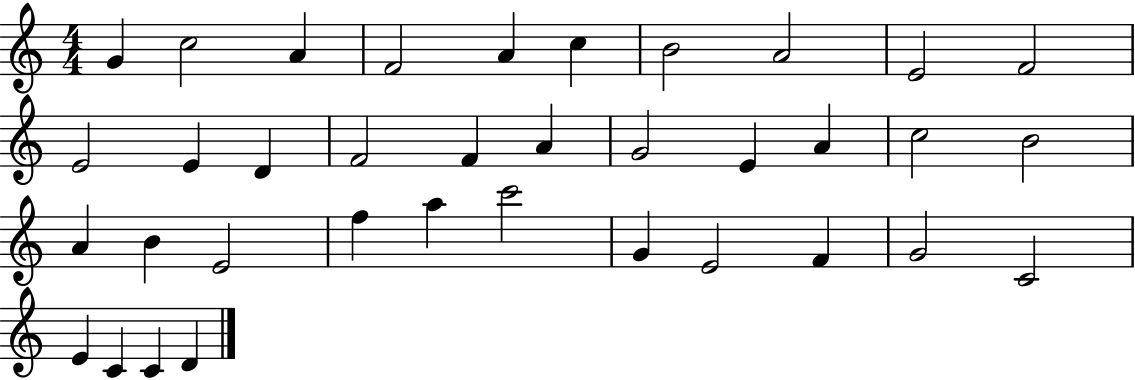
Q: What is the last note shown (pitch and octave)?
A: D4